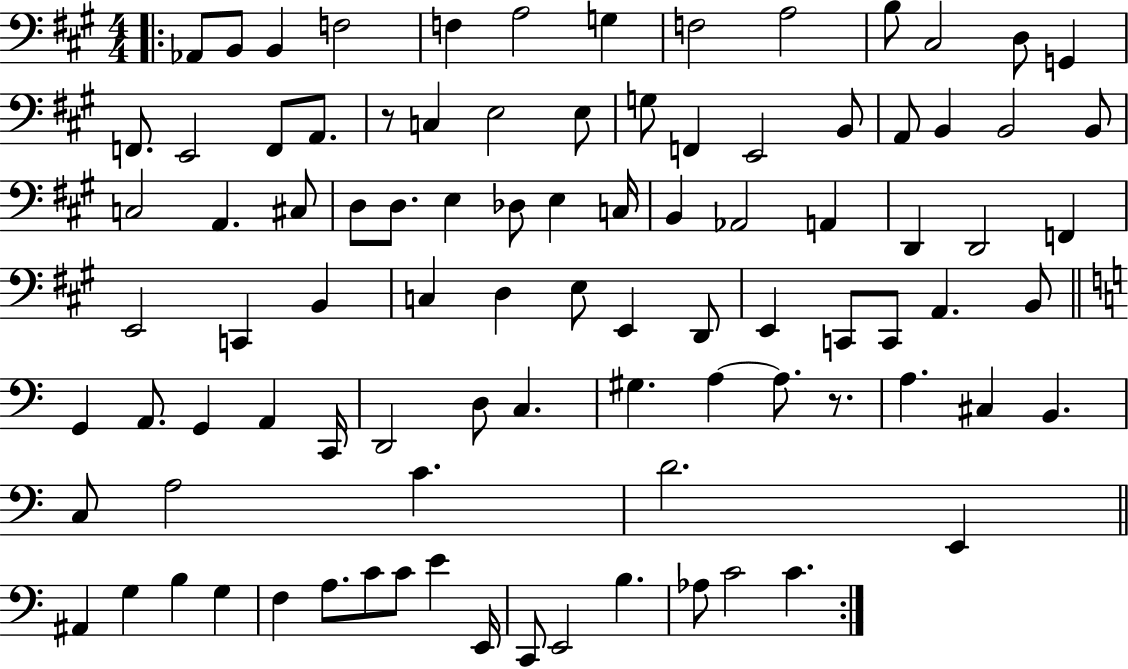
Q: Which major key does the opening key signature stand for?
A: A major